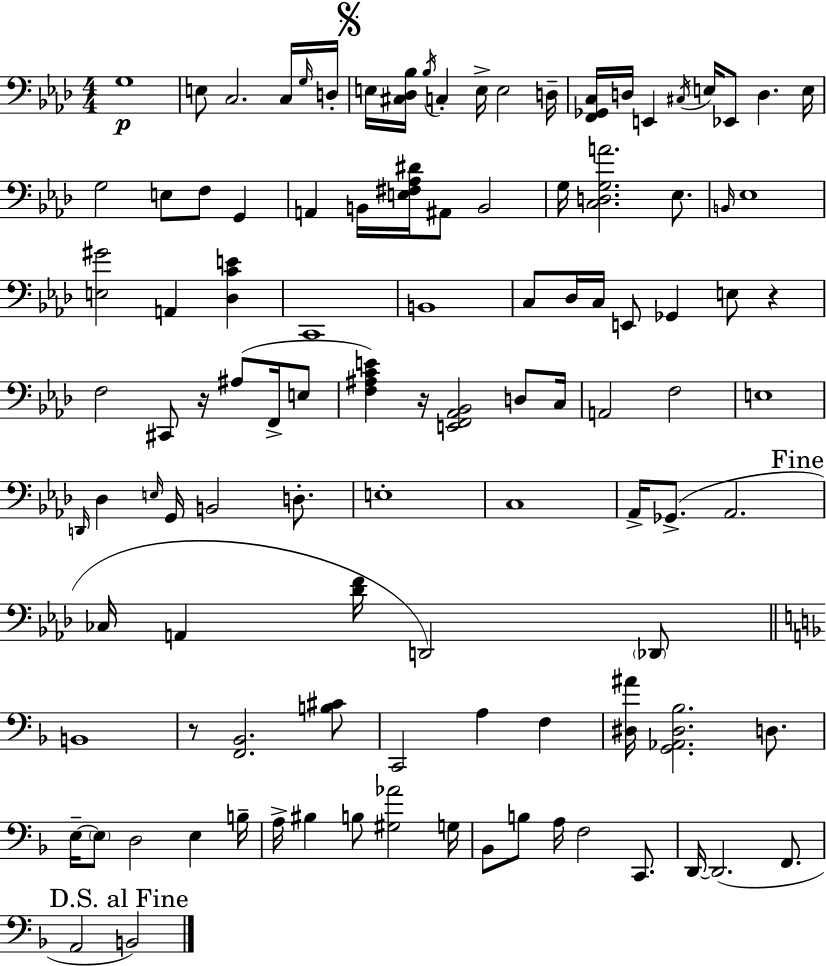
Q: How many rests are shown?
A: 4